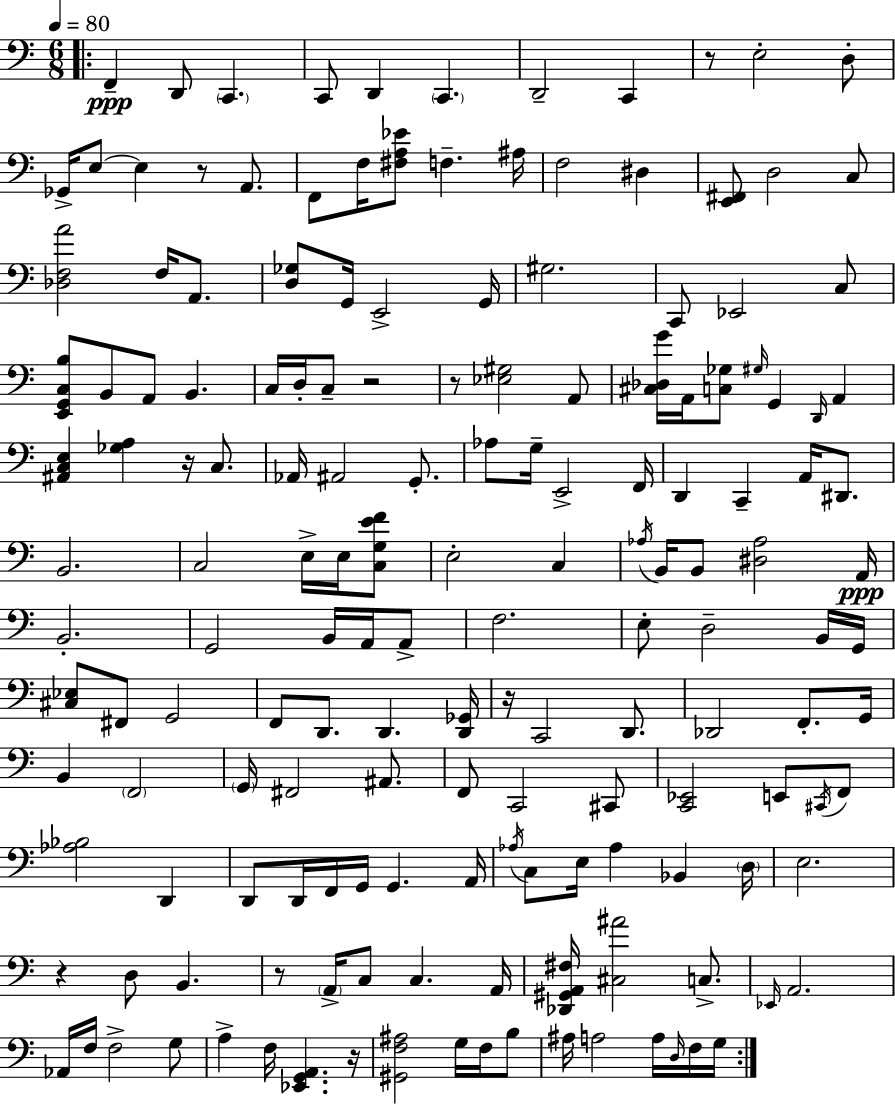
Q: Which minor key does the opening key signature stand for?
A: A minor